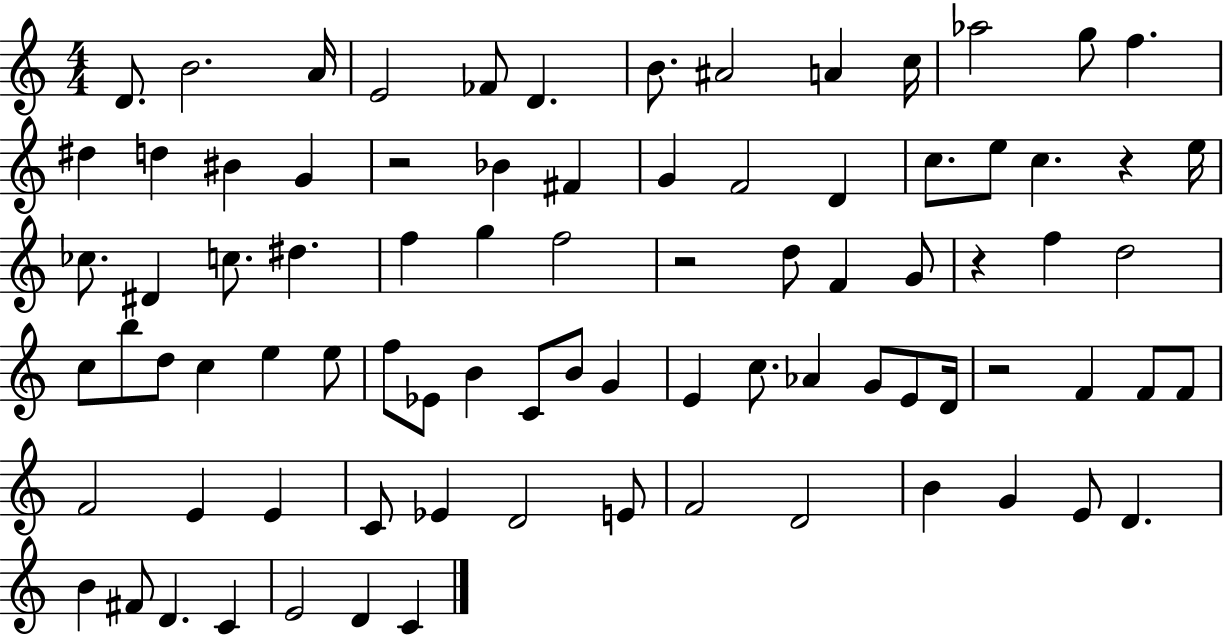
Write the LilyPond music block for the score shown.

{
  \clef treble
  \numericTimeSignature
  \time 4/4
  \key c \major
  d'8. b'2. a'16 | e'2 fes'8 d'4. | b'8. ais'2 a'4 c''16 | aes''2 g''8 f''4. | \break dis''4 d''4 bis'4 g'4 | r2 bes'4 fis'4 | g'4 f'2 d'4 | c''8. e''8 c''4. r4 e''16 | \break ces''8. dis'4 c''8. dis''4. | f''4 g''4 f''2 | r2 d''8 f'4 g'8 | r4 f''4 d''2 | \break c''8 b''8 d''8 c''4 e''4 e''8 | f''8 ees'8 b'4 c'8 b'8 g'4 | e'4 c''8. aes'4 g'8 e'8 d'16 | r2 f'4 f'8 f'8 | \break f'2 e'4 e'4 | c'8 ees'4 d'2 e'8 | f'2 d'2 | b'4 g'4 e'8 d'4. | \break b'4 fis'8 d'4. c'4 | e'2 d'4 c'4 | \bar "|."
}